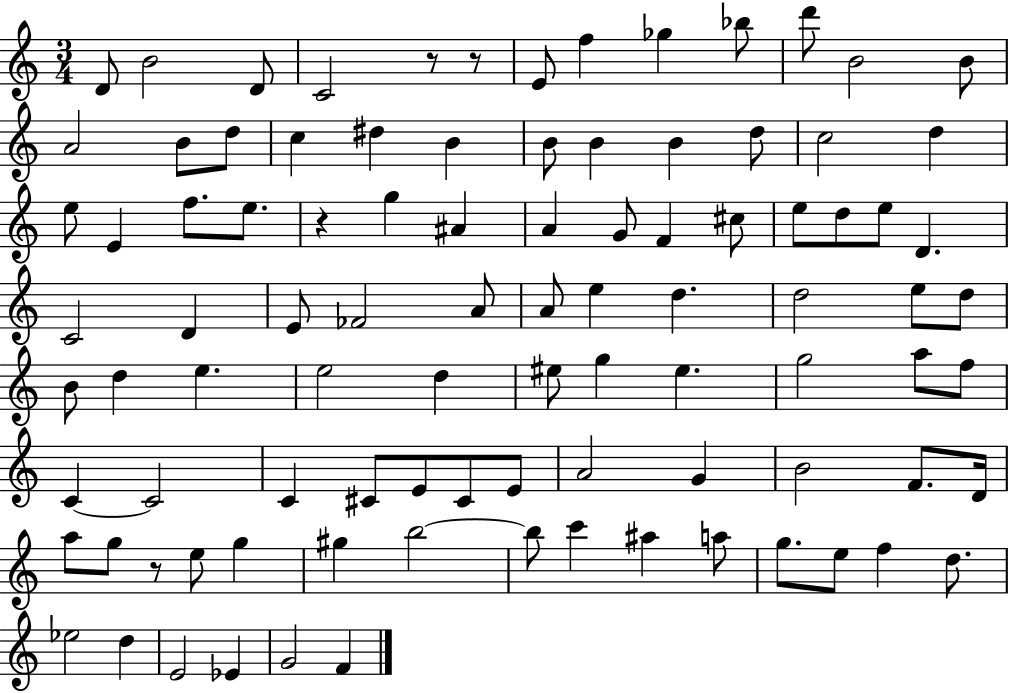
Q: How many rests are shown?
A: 4